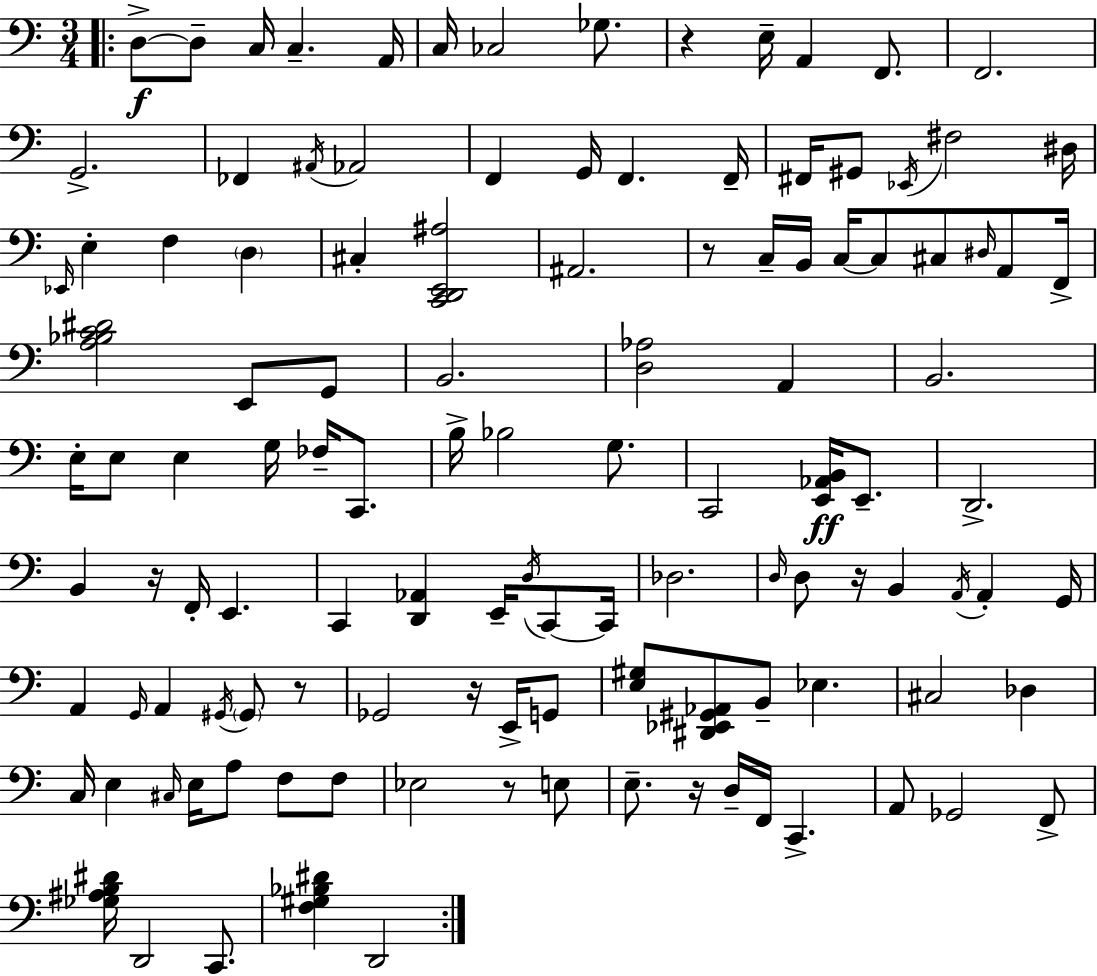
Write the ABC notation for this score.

X:1
T:
M:3/4
L:1/8
K:C clef=bass
|: !f!!accent!D,- !tenuto!D, C,/2 !tenuto!C,3 A,,/2 | C,/2 _C,4 _G,3/2 | z2 !tenuto!E,/2 A,,2 F,,3/2 | F,,6 |
!accent!G,,6 | _F,,2 {/^A,,/2} _A,,4 | F,,2 G,,/2 F,,3 !tenuto!F,,/2 | ^F,,/2 ^G,, {/_E,,/2} ^F,4 ^D,/2 |
{_E,,/2} .=E,2 F,2 D,2 | .^C,2 [=C,,D,,E,,^A,]4 | ^A,,6 | z !tenuto!C,/2 B,,/2 C,/2- C, ^C, {^D,/2} A,, !accent!F,,/2 |
[A,_B,C^D]4 E,, G,, | B,,6 | [D,_A,]4 =A,,2 | B,,6 |
.E,/2 E, E,2 G,/2 !tenuto!_F,/2 C,,3/2 | !accent!B,/2 _B,4 G,3/2 | C,,4 !ff![E,,_A,,B,,]/2 !tenuto!E,,3/2 | !accent!D,,6 |
B,,2 z/2 .F,,/2 E,,3 | C,,2 [D,,_A,,]2 !tenuto!E,,/2 {/D,/2} C,,- C,,/2 | _D,6 | {D,/2} D, z/2 B,,2 {/A,,/2} .A,,2 G,,/2 |
A,,2 {G,,/2} A,,2 {/^G,,/2} ^G,, z | _G,,4 z/2 !accent!E,,/2 =G,, | [E,^G,] [^D,,_E,,^G,,_A,,] !tenuto!B,, _E,3 | ^C,4 _D,2 |
C,/2 E,2 {^C,/2} E,/2 A, F, F, | _E,4 z =E, | !tenuto!E,3/2 z/2 !tenuto!D,/2 F,,/2 !accent!C,,3 | A,, _G,,4 !accent!F,, |
[_G,^A,B,^D]/2 =D,,4 C,,3/2 | [F,^G,_B,^D]2 =D,,4 :|